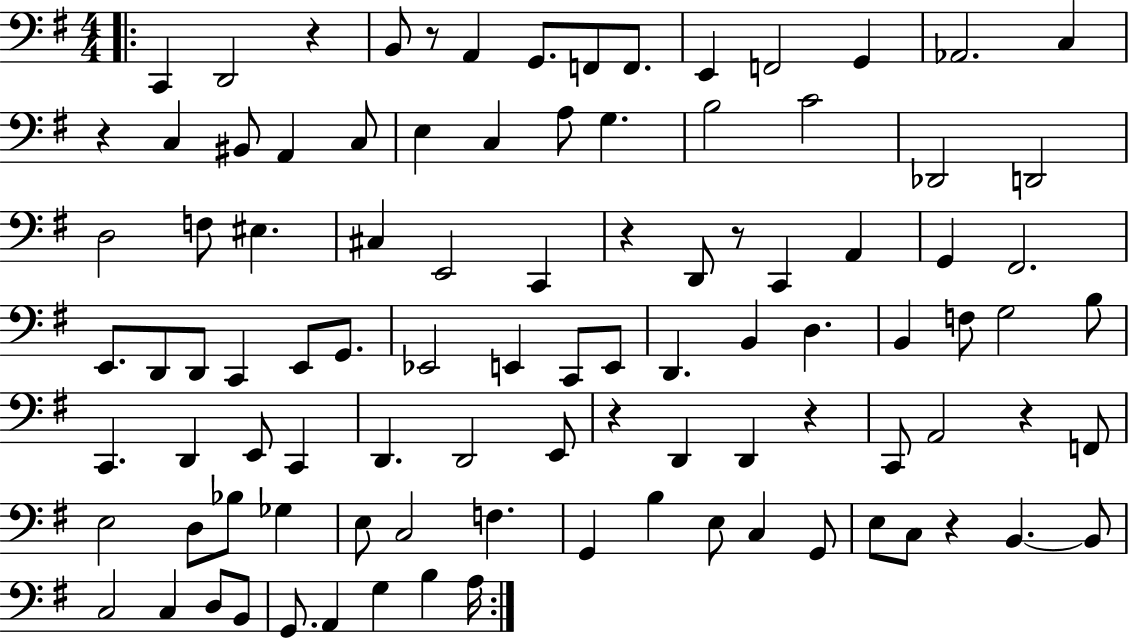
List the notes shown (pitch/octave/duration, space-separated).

C2/q D2/h R/q B2/e R/e A2/q G2/e. F2/e F2/e. E2/q F2/h G2/q Ab2/h. C3/q R/q C3/q B#2/e A2/q C3/e E3/q C3/q A3/e G3/q. B3/h C4/h Db2/h D2/h D3/h F3/e E#3/q. C#3/q E2/h C2/q R/q D2/e R/e C2/q A2/q G2/q F#2/h. E2/e. D2/e D2/e C2/q E2/e G2/e. Eb2/h E2/q C2/e E2/e D2/q. B2/q D3/q. B2/q F3/e G3/h B3/e C2/q. D2/q E2/e C2/q D2/q. D2/h E2/e R/q D2/q D2/q R/q C2/e A2/h R/q F2/e E3/h D3/e Bb3/e Gb3/q E3/e C3/h F3/q. G2/q B3/q E3/e C3/q G2/e E3/e C3/e R/q B2/q. B2/e C3/h C3/q D3/e B2/e G2/e. A2/q G3/q B3/q A3/s